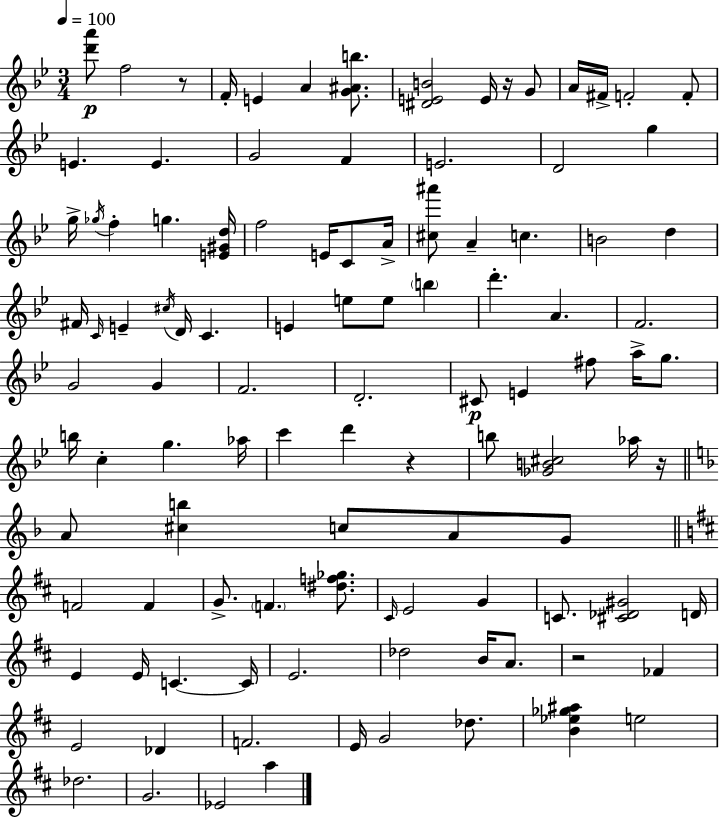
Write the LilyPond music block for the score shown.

{
  \clef treble
  \numericTimeSignature
  \time 3/4
  \key bes \major
  \tempo 4 = 100
  <d''' a'''>8\p f''2 r8 | f'16-. e'4 a'4 <g' ais' b''>8. | <dis' e' b'>2 e'16 r16 g'8 | a'16 fis'16-> f'2-. f'8-. | \break e'4. e'4. | g'2 f'4 | e'2. | d'2 g''4 | \break g''16-> \acciaccatura { ges''16 } f''4-. g''4. <e' gis' d''>16 | f''2 e'16 c'8 a'16-> | <cis'' ais'''>8 a'4-- c''4. | b'2 d''4 | \break fis'16 \grace { c'16 } e'4-- \acciaccatura { cis''16 } d'16 c'4. | e'4 e''8 e''8 \parenthesize b''4 | d'''4.-. a'4. | f'2. | \break g'2 g'4 | f'2. | d'2.-. | cis'8\p e'4 fis''8 a''16-> g''8. | \break b''16 c''4-. g''4. aes''16 | c'''4 d'''4 r4 | b''8 <ges' b' cis''>2 aes''16 r16 | \bar "||" \break \key d \minor a'8 <cis'' b''>4 c''8 a'8 g'8 | \bar "||" \break \key b \minor f'2 f'4 | g'8.-> \parenthesize f'4. <dis'' f'' ges''>8. | \grace { cis'16 } e'2 g'4 | c'8. <cis' des' gis'>2 d'16 | \break e'4 e'16 c'4.~ c'16 | e'2. | des''2 b'16 a'8. | r2 fes'4 | \break e'2 des'4 | f'2. | e'16 g'2 des''8. | <b' ees'' ges'' ais''>4 e''2 | \break des''2. | g'2. | ees'2 a''4 | \bar "|."
}